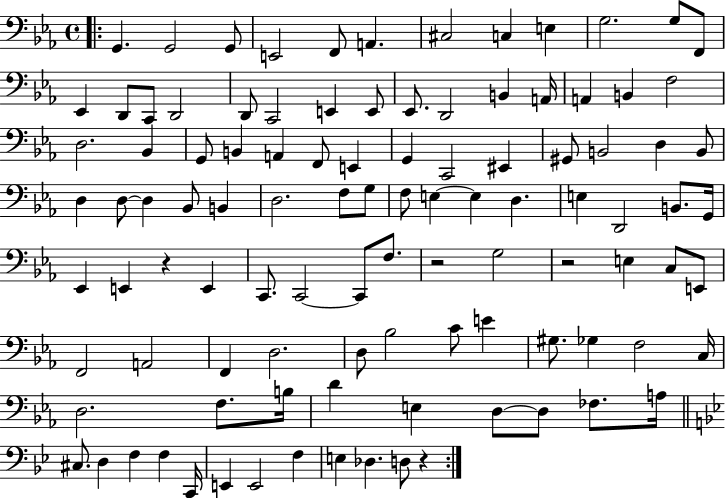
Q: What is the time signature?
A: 4/4